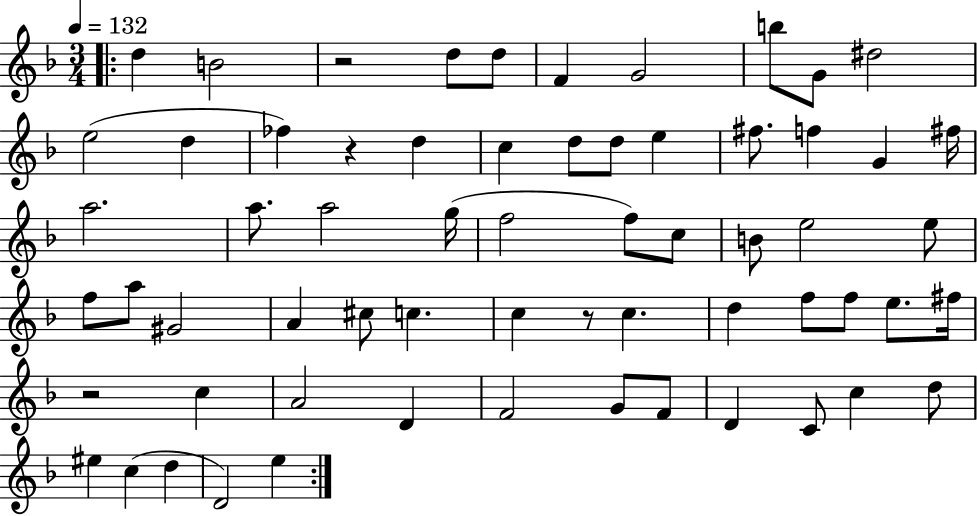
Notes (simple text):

D5/q B4/h R/h D5/e D5/e F4/q G4/h B5/e G4/e D#5/h E5/h D5/q Fb5/q R/q D5/q C5/q D5/e D5/e E5/q F#5/e. F5/q G4/q F#5/s A5/h. A5/e. A5/h G5/s F5/h F5/e C5/e B4/e E5/h E5/e F5/e A5/e G#4/h A4/q C#5/e C5/q. C5/q R/e C5/q. D5/q F5/e F5/e E5/e. F#5/s R/h C5/q A4/h D4/q F4/h G4/e F4/e D4/q C4/e C5/q D5/e E#5/q C5/q D5/q D4/h E5/q